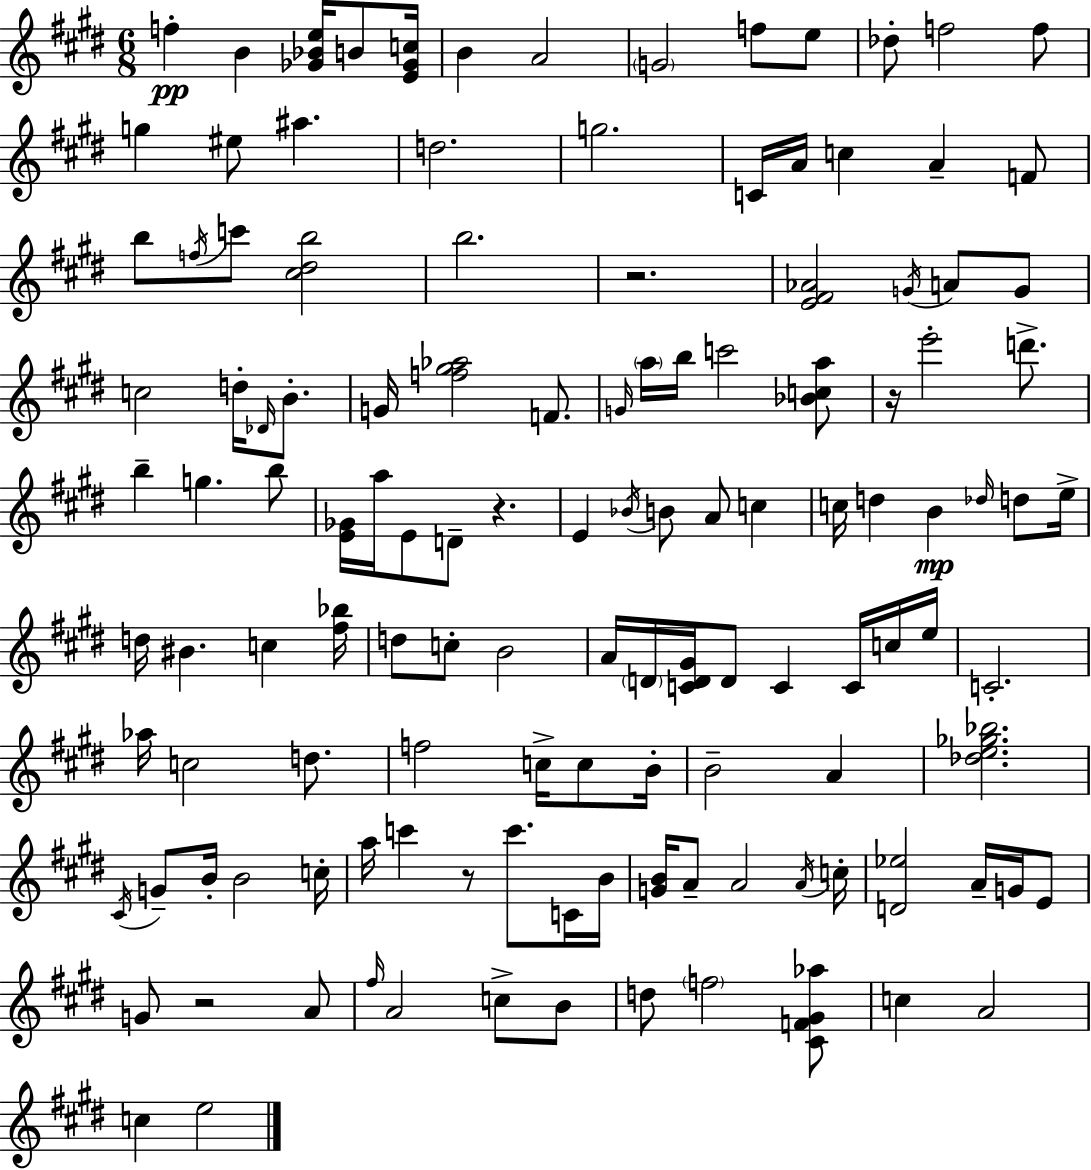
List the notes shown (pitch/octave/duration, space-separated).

F5/q B4/q [Gb4,Bb4,E5]/s B4/e [E4,Gb4,C5]/s B4/q A4/h G4/h F5/e E5/e Db5/e F5/h F5/e G5/q E#5/e A#5/q. D5/h. G5/h. C4/s A4/s C5/q A4/q F4/e B5/e {F5/s} C6/e [C#5,D#5,B5]/h B5/h. R/h. [E4,F#4,Ab4]/h {G4/s} A4/e G4/e C5/h D5/s {Db4/s} B4/e. G4/s [F5,G#5,Ab5]/h F4/e. {G4/s} A5/s B5/s C6/h [Bb4,C5,A5]/e R/s E6/h D6/e. B5/q G5/q. B5/e [E4,Gb4]/s A5/s E4/e D4/e R/q. E4/q {Bb4/s} B4/e A4/e C5/q C5/s D5/q B4/q {Db5/s} D5/e E5/s D5/s B#4/q. C5/q [F#5,Bb5]/s D5/e C5/e B4/h A4/s D4/s [C4,D4,G#4]/s D4/e C4/q C4/s C5/s E5/s C4/h. Ab5/s C5/h D5/e. F5/h C5/s C5/e B4/s B4/h A4/q [Db5,E5,Gb5,Bb5]/h. {C#4/s} G4/e B4/s B4/h C5/s A5/s C6/q R/e C6/e. C4/s B4/s [G4,B4]/s A4/e A4/h {A4/s} C5/s [D4,Eb5]/h A4/s G4/s E4/e G4/e R/h A4/e {F#5/s} A4/h C5/e B4/e D5/e F5/h [C#4,F4,G#4,Ab5]/e C5/q A4/h C5/q E5/h